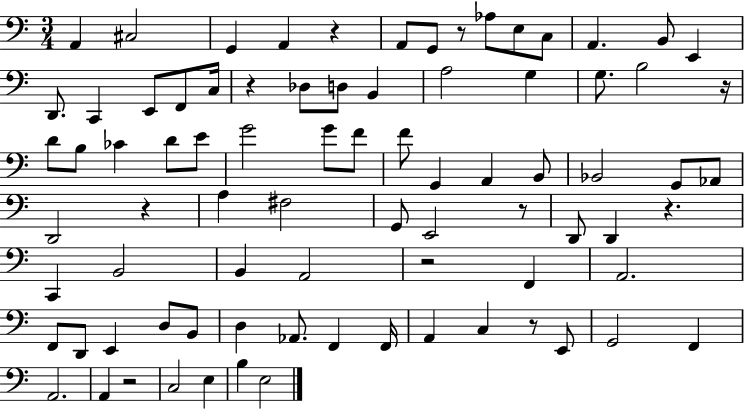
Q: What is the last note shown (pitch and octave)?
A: E3